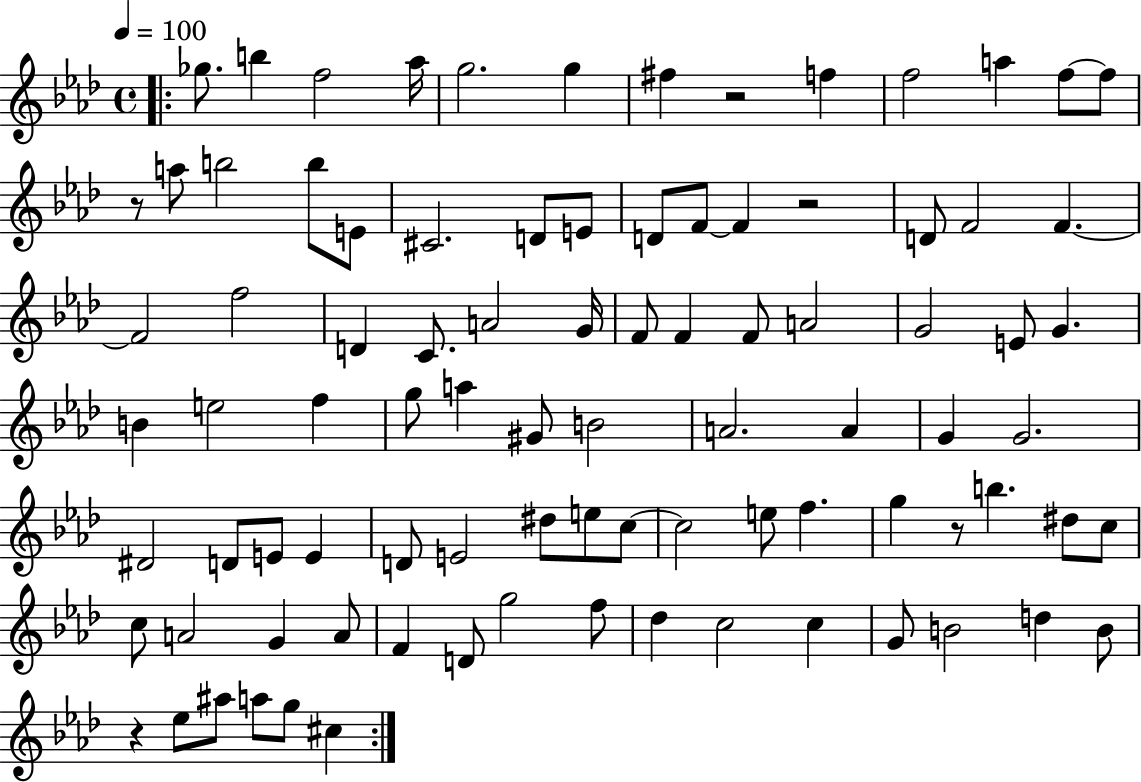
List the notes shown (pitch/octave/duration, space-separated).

Gb5/e. B5/q F5/h Ab5/s G5/h. G5/q F#5/q R/h F5/q F5/h A5/q F5/e F5/e R/e A5/e B5/h B5/e E4/e C#4/h. D4/e E4/e D4/e F4/e F4/q R/h D4/e F4/h F4/q. F4/h F5/h D4/q C4/e. A4/h G4/s F4/e F4/q F4/e A4/h G4/h E4/e G4/q. B4/q E5/h F5/q G5/e A5/q G#4/e B4/h A4/h. A4/q G4/q G4/h. D#4/h D4/e E4/e E4/q D4/e E4/h D#5/e E5/e C5/e C5/h E5/e F5/q. G5/q R/e B5/q. D#5/e C5/e C5/e A4/h G4/q A4/e F4/q D4/e G5/h F5/e Db5/q C5/h C5/q G4/e B4/h D5/q B4/e R/q Eb5/e A#5/e A5/e G5/e C#5/q